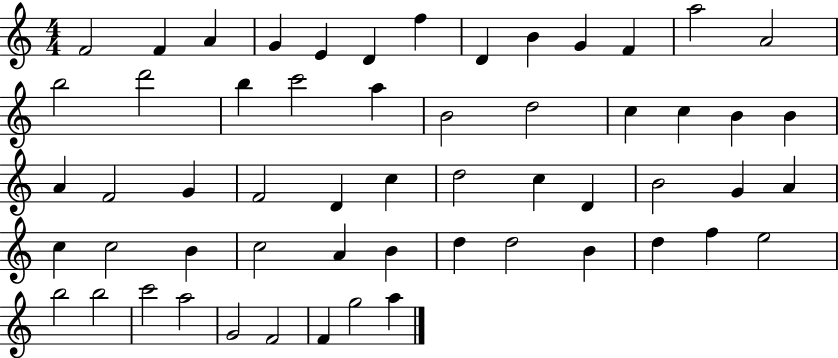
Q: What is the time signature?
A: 4/4